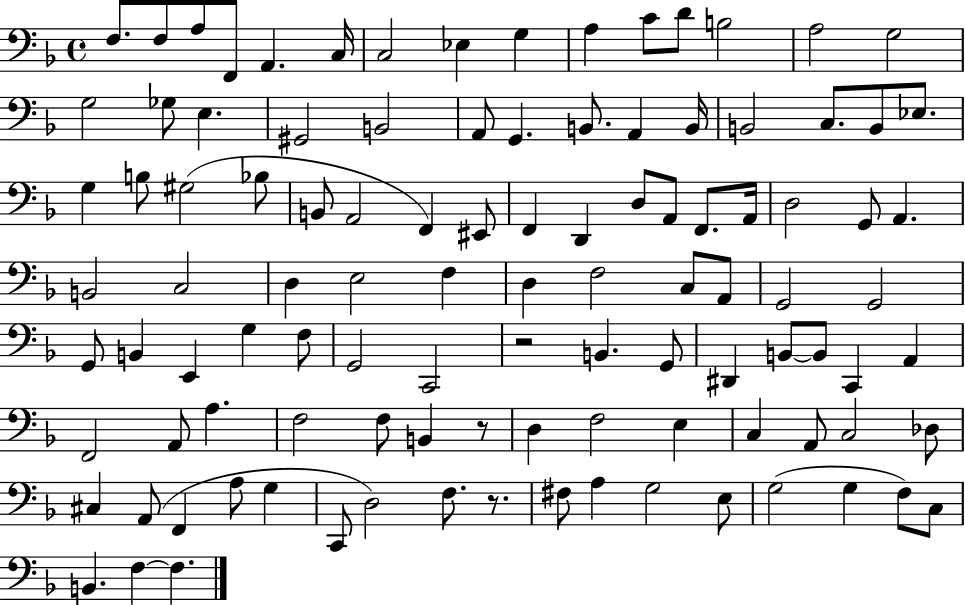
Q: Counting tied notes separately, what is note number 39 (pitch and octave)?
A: D2